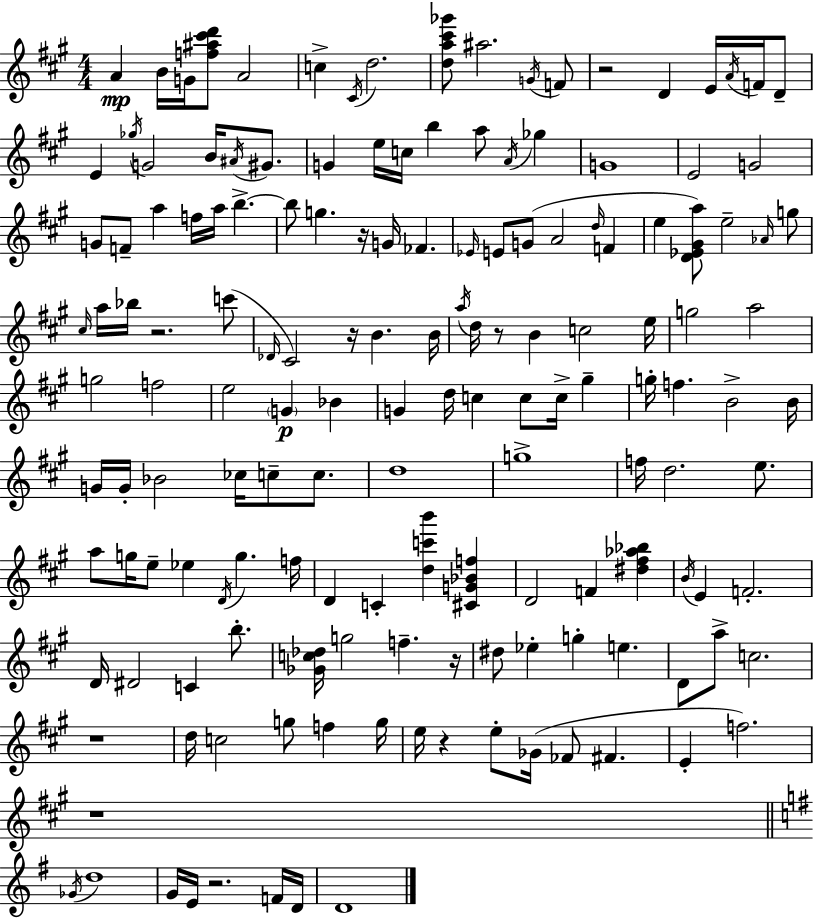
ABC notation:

X:1
T:
M:4/4
L:1/8
K:A
!mp!A2 B/2 =G/2 [=f^ac'd'] =A4 | !accent!=c2 {/^C/2} d6 | [dac'_g'] ^a6 {/=G/2} =F | z4 D2 E/2 {/A/2} =F/2 !tenuto!D |
E2 {/_g/2} =G4 B/2 {/^A/2} ^G3/2 | =G2 e/2 =c/2 b2 a {/A/2} _g2 | =G8 | E4 =G4 |
=G !tenuto!=F a2 =f/2 a/2 !accent!b3- | b =g3 z/2 =G/2 _F3 | {_E/2} =E (=G A4 {d/2} =F2 | e2 [D_EGa]) !tenuto!=e4 {_A/2} =g |
{c/2} a/2 _b/2 z6 (=c' | {_D/2} C4) z/2 B3 B/2 | {/a/2} d/2 z B2 =c4 e/2 | =g4 a4 |
=g4 =f4 | e4 !p!=G2 _B2 | =G2 d/2 =c2 =c !accent!=c/2 !tenuto!^g2 | .=g/2 =f3 !accent!B4 B/2 |
=G/2 .=G/2 _B4 _c/2 !tenuto!=c =c3/2 | d8 | !accent!=g8 | =f/2 d6 e3/2 |
a =g/2 !tenuto!e _e2 {/D/2} =g3 =f/2 | D2 .=C2 [d=c'b']2 [^C=G_B=f]2 | D4 =F2 [^d^f_a_b]2 | {/B/2} E2 .=F6 |
D/2 ^D4 =C2 .b3/2 | [_G=c_d]/2 =g4 !tenuto!=f3 z/2 | ^d ._e2 .=g2 =e3 | D !accent!a =c6 |
z8 | d/2 =c4 =g =f2 =g/2 | e/2 z2 .e (_G/2 _F ^F3 | .E2 =f6) |
z8 ||
K:Em
{/_G/2} d8 | G/2 E/2 z6 =F/2 D/2 | D8 |]